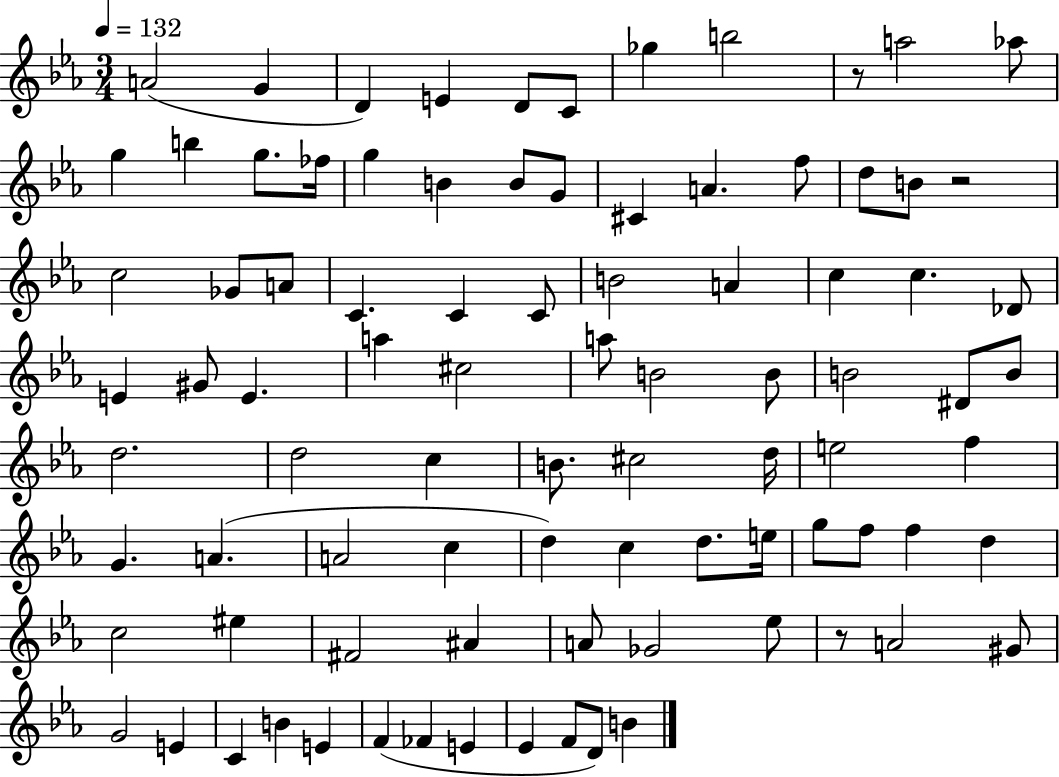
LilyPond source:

{
  \clef treble
  \numericTimeSignature
  \time 3/4
  \key ees \major
  \tempo 4 = 132
  a'2( g'4 | d'4) e'4 d'8 c'8 | ges''4 b''2 | r8 a''2 aes''8 | \break g''4 b''4 g''8. fes''16 | g''4 b'4 b'8 g'8 | cis'4 a'4. f''8 | d''8 b'8 r2 | \break c''2 ges'8 a'8 | c'4. c'4 c'8 | b'2 a'4 | c''4 c''4. des'8 | \break e'4 gis'8 e'4. | a''4 cis''2 | a''8 b'2 b'8 | b'2 dis'8 b'8 | \break d''2. | d''2 c''4 | b'8. cis''2 d''16 | e''2 f''4 | \break g'4. a'4.( | a'2 c''4 | d''4) c''4 d''8. e''16 | g''8 f''8 f''4 d''4 | \break c''2 eis''4 | fis'2 ais'4 | a'8 ges'2 ees''8 | r8 a'2 gis'8 | \break g'2 e'4 | c'4 b'4 e'4 | f'4( fes'4 e'4 | ees'4 f'8 d'8) b'4 | \break \bar "|."
}